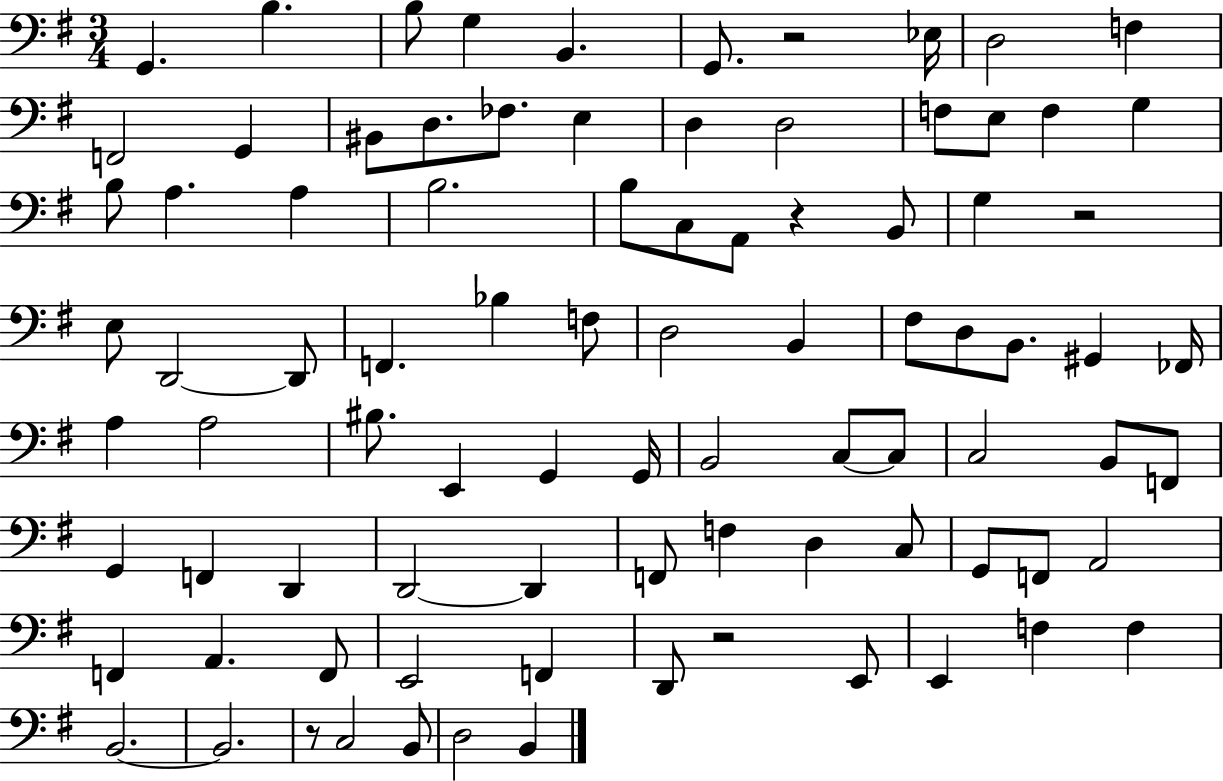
X:1
T:
M:3/4
L:1/8
K:G clef=bass
G,,3 B,3 | B, G,2 B,,3 | G,,3/2 z4 _E,/2 | D,4 =F,2 |
=F,,4 G,,2 | ^B,, D,3/2 _F,3/2 E,2 | D,2 D,4 | =F, E, =F,2 G,2 |
B, A,3 A,2 | B,6 | B, C, A,, z2 B,, | G,2 z4 |
E, D,,4- D,, | =F,,3 _B,2 =F, | D,4 B,,2 | F, D, B,,3/2 ^G,,2 _F,,/2 |
A,2 A,4 | ^B,3/2 E,,2 G,,2 G,,/2 | B,,4 C,- C, | C,4 B,, =F,, |
G,,2 =F,,2 D,,2 | D,,4- D,,2 | =F,, =F,2 D,2 C, | G,, =F,, A,,4 |
=F,,2 A,,3 =F,, | E,,4 =F,,2 | D,, z4 E,, | E,,2 =F,2 =F,2 |
B,,6- | B,,6 | z C,4 B,, | D,4 B,,2 |]